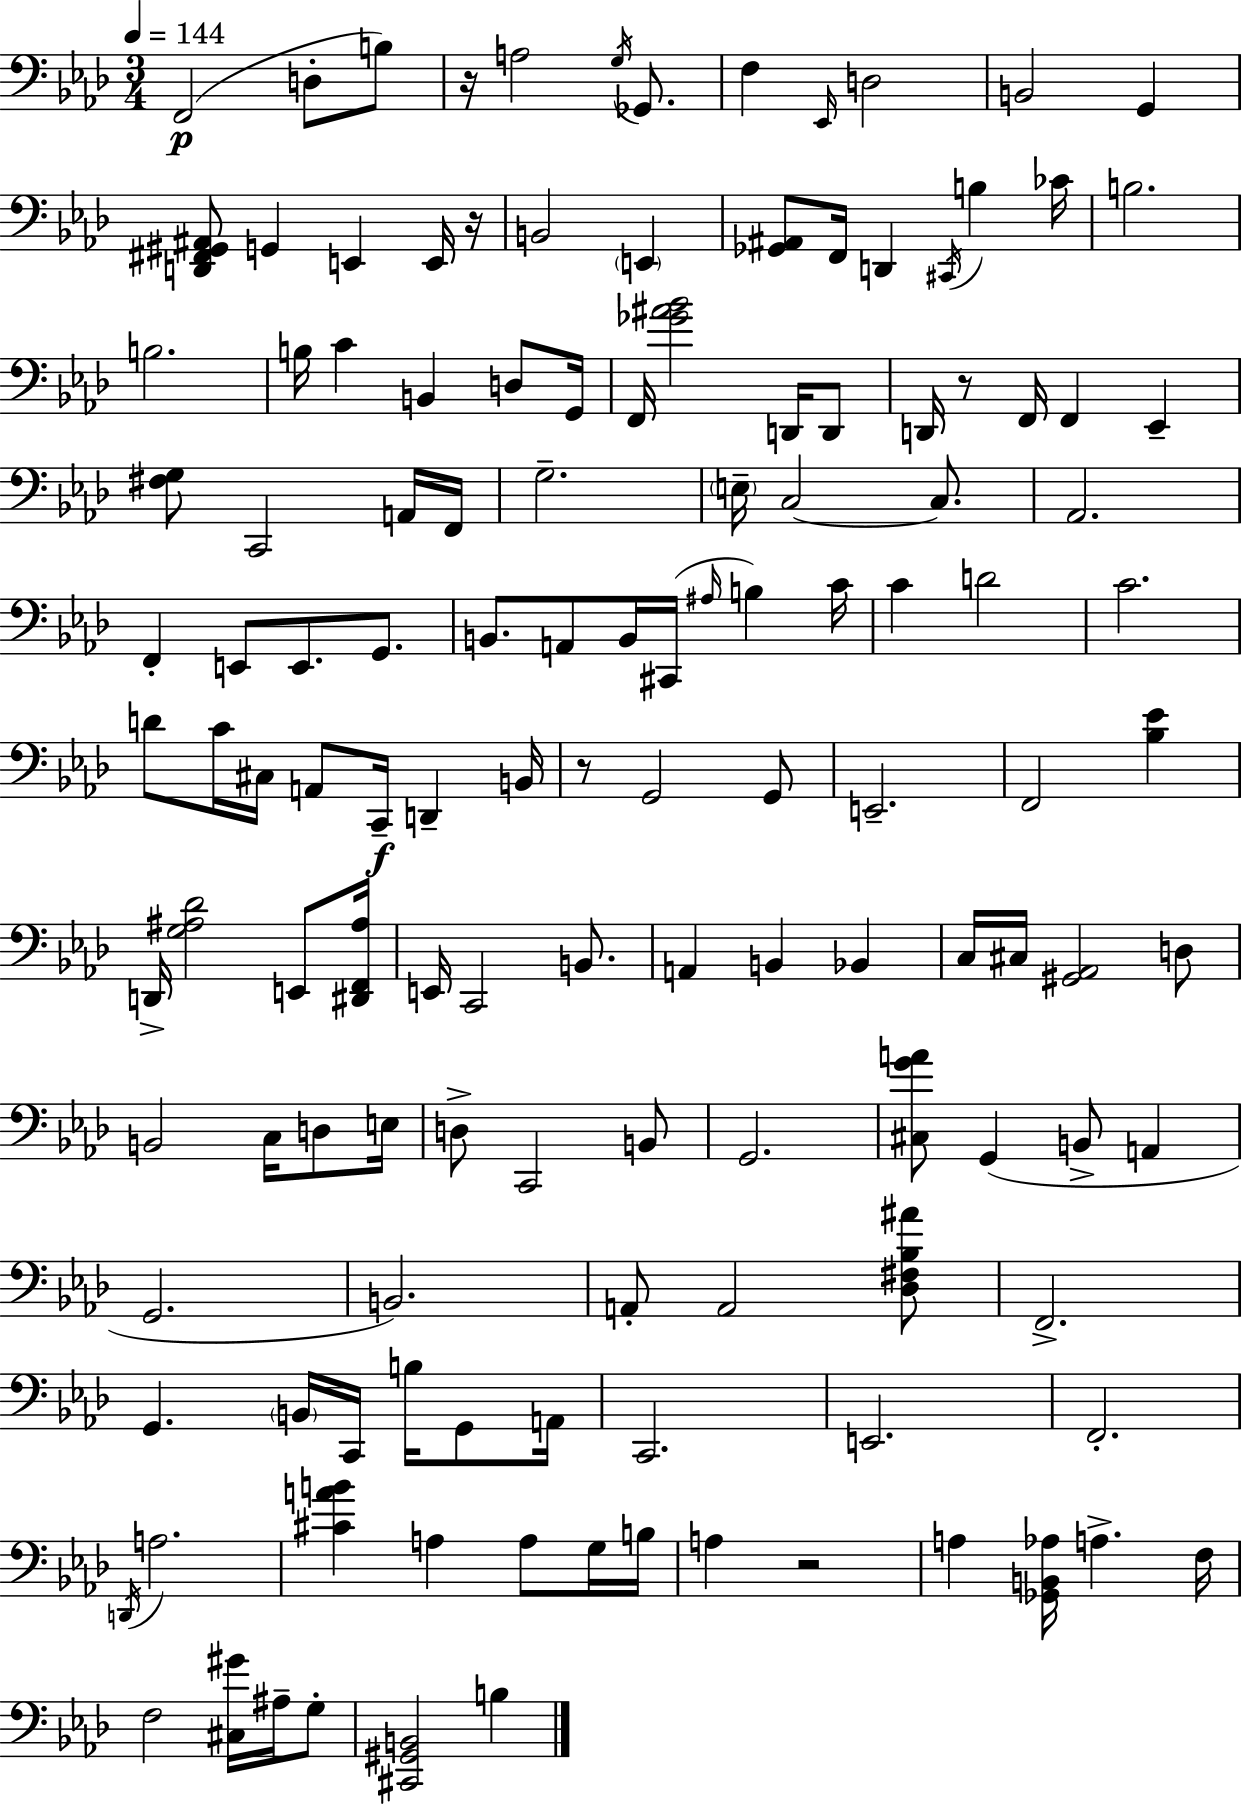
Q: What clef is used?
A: bass